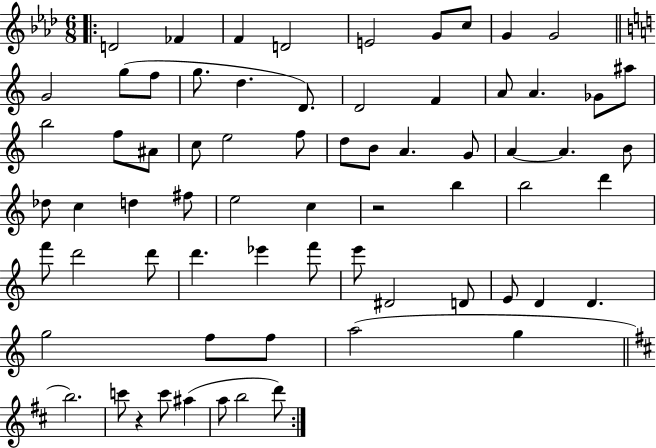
D4/h Fb4/q F4/q D4/h E4/h G4/e C5/e G4/q G4/h G4/h G5/e F5/e G5/e. D5/q. D4/e. D4/h F4/q A4/e A4/q. Gb4/e A#5/e B5/h F5/e A#4/e C5/e E5/h F5/e D5/e B4/e A4/q. G4/e A4/q A4/q. B4/e Db5/e C5/q D5/q F#5/e E5/h C5/q R/h B5/q B5/h D6/q F6/e D6/h D6/e D6/q. Eb6/q F6/e E6/e D#4/h D4/e E4/e D4/q D4/q. G5/h F5/e F5/e A5/h G5/q B5/h. C6/e R/q C6/e A#5/q A5/e B5/h D6/e